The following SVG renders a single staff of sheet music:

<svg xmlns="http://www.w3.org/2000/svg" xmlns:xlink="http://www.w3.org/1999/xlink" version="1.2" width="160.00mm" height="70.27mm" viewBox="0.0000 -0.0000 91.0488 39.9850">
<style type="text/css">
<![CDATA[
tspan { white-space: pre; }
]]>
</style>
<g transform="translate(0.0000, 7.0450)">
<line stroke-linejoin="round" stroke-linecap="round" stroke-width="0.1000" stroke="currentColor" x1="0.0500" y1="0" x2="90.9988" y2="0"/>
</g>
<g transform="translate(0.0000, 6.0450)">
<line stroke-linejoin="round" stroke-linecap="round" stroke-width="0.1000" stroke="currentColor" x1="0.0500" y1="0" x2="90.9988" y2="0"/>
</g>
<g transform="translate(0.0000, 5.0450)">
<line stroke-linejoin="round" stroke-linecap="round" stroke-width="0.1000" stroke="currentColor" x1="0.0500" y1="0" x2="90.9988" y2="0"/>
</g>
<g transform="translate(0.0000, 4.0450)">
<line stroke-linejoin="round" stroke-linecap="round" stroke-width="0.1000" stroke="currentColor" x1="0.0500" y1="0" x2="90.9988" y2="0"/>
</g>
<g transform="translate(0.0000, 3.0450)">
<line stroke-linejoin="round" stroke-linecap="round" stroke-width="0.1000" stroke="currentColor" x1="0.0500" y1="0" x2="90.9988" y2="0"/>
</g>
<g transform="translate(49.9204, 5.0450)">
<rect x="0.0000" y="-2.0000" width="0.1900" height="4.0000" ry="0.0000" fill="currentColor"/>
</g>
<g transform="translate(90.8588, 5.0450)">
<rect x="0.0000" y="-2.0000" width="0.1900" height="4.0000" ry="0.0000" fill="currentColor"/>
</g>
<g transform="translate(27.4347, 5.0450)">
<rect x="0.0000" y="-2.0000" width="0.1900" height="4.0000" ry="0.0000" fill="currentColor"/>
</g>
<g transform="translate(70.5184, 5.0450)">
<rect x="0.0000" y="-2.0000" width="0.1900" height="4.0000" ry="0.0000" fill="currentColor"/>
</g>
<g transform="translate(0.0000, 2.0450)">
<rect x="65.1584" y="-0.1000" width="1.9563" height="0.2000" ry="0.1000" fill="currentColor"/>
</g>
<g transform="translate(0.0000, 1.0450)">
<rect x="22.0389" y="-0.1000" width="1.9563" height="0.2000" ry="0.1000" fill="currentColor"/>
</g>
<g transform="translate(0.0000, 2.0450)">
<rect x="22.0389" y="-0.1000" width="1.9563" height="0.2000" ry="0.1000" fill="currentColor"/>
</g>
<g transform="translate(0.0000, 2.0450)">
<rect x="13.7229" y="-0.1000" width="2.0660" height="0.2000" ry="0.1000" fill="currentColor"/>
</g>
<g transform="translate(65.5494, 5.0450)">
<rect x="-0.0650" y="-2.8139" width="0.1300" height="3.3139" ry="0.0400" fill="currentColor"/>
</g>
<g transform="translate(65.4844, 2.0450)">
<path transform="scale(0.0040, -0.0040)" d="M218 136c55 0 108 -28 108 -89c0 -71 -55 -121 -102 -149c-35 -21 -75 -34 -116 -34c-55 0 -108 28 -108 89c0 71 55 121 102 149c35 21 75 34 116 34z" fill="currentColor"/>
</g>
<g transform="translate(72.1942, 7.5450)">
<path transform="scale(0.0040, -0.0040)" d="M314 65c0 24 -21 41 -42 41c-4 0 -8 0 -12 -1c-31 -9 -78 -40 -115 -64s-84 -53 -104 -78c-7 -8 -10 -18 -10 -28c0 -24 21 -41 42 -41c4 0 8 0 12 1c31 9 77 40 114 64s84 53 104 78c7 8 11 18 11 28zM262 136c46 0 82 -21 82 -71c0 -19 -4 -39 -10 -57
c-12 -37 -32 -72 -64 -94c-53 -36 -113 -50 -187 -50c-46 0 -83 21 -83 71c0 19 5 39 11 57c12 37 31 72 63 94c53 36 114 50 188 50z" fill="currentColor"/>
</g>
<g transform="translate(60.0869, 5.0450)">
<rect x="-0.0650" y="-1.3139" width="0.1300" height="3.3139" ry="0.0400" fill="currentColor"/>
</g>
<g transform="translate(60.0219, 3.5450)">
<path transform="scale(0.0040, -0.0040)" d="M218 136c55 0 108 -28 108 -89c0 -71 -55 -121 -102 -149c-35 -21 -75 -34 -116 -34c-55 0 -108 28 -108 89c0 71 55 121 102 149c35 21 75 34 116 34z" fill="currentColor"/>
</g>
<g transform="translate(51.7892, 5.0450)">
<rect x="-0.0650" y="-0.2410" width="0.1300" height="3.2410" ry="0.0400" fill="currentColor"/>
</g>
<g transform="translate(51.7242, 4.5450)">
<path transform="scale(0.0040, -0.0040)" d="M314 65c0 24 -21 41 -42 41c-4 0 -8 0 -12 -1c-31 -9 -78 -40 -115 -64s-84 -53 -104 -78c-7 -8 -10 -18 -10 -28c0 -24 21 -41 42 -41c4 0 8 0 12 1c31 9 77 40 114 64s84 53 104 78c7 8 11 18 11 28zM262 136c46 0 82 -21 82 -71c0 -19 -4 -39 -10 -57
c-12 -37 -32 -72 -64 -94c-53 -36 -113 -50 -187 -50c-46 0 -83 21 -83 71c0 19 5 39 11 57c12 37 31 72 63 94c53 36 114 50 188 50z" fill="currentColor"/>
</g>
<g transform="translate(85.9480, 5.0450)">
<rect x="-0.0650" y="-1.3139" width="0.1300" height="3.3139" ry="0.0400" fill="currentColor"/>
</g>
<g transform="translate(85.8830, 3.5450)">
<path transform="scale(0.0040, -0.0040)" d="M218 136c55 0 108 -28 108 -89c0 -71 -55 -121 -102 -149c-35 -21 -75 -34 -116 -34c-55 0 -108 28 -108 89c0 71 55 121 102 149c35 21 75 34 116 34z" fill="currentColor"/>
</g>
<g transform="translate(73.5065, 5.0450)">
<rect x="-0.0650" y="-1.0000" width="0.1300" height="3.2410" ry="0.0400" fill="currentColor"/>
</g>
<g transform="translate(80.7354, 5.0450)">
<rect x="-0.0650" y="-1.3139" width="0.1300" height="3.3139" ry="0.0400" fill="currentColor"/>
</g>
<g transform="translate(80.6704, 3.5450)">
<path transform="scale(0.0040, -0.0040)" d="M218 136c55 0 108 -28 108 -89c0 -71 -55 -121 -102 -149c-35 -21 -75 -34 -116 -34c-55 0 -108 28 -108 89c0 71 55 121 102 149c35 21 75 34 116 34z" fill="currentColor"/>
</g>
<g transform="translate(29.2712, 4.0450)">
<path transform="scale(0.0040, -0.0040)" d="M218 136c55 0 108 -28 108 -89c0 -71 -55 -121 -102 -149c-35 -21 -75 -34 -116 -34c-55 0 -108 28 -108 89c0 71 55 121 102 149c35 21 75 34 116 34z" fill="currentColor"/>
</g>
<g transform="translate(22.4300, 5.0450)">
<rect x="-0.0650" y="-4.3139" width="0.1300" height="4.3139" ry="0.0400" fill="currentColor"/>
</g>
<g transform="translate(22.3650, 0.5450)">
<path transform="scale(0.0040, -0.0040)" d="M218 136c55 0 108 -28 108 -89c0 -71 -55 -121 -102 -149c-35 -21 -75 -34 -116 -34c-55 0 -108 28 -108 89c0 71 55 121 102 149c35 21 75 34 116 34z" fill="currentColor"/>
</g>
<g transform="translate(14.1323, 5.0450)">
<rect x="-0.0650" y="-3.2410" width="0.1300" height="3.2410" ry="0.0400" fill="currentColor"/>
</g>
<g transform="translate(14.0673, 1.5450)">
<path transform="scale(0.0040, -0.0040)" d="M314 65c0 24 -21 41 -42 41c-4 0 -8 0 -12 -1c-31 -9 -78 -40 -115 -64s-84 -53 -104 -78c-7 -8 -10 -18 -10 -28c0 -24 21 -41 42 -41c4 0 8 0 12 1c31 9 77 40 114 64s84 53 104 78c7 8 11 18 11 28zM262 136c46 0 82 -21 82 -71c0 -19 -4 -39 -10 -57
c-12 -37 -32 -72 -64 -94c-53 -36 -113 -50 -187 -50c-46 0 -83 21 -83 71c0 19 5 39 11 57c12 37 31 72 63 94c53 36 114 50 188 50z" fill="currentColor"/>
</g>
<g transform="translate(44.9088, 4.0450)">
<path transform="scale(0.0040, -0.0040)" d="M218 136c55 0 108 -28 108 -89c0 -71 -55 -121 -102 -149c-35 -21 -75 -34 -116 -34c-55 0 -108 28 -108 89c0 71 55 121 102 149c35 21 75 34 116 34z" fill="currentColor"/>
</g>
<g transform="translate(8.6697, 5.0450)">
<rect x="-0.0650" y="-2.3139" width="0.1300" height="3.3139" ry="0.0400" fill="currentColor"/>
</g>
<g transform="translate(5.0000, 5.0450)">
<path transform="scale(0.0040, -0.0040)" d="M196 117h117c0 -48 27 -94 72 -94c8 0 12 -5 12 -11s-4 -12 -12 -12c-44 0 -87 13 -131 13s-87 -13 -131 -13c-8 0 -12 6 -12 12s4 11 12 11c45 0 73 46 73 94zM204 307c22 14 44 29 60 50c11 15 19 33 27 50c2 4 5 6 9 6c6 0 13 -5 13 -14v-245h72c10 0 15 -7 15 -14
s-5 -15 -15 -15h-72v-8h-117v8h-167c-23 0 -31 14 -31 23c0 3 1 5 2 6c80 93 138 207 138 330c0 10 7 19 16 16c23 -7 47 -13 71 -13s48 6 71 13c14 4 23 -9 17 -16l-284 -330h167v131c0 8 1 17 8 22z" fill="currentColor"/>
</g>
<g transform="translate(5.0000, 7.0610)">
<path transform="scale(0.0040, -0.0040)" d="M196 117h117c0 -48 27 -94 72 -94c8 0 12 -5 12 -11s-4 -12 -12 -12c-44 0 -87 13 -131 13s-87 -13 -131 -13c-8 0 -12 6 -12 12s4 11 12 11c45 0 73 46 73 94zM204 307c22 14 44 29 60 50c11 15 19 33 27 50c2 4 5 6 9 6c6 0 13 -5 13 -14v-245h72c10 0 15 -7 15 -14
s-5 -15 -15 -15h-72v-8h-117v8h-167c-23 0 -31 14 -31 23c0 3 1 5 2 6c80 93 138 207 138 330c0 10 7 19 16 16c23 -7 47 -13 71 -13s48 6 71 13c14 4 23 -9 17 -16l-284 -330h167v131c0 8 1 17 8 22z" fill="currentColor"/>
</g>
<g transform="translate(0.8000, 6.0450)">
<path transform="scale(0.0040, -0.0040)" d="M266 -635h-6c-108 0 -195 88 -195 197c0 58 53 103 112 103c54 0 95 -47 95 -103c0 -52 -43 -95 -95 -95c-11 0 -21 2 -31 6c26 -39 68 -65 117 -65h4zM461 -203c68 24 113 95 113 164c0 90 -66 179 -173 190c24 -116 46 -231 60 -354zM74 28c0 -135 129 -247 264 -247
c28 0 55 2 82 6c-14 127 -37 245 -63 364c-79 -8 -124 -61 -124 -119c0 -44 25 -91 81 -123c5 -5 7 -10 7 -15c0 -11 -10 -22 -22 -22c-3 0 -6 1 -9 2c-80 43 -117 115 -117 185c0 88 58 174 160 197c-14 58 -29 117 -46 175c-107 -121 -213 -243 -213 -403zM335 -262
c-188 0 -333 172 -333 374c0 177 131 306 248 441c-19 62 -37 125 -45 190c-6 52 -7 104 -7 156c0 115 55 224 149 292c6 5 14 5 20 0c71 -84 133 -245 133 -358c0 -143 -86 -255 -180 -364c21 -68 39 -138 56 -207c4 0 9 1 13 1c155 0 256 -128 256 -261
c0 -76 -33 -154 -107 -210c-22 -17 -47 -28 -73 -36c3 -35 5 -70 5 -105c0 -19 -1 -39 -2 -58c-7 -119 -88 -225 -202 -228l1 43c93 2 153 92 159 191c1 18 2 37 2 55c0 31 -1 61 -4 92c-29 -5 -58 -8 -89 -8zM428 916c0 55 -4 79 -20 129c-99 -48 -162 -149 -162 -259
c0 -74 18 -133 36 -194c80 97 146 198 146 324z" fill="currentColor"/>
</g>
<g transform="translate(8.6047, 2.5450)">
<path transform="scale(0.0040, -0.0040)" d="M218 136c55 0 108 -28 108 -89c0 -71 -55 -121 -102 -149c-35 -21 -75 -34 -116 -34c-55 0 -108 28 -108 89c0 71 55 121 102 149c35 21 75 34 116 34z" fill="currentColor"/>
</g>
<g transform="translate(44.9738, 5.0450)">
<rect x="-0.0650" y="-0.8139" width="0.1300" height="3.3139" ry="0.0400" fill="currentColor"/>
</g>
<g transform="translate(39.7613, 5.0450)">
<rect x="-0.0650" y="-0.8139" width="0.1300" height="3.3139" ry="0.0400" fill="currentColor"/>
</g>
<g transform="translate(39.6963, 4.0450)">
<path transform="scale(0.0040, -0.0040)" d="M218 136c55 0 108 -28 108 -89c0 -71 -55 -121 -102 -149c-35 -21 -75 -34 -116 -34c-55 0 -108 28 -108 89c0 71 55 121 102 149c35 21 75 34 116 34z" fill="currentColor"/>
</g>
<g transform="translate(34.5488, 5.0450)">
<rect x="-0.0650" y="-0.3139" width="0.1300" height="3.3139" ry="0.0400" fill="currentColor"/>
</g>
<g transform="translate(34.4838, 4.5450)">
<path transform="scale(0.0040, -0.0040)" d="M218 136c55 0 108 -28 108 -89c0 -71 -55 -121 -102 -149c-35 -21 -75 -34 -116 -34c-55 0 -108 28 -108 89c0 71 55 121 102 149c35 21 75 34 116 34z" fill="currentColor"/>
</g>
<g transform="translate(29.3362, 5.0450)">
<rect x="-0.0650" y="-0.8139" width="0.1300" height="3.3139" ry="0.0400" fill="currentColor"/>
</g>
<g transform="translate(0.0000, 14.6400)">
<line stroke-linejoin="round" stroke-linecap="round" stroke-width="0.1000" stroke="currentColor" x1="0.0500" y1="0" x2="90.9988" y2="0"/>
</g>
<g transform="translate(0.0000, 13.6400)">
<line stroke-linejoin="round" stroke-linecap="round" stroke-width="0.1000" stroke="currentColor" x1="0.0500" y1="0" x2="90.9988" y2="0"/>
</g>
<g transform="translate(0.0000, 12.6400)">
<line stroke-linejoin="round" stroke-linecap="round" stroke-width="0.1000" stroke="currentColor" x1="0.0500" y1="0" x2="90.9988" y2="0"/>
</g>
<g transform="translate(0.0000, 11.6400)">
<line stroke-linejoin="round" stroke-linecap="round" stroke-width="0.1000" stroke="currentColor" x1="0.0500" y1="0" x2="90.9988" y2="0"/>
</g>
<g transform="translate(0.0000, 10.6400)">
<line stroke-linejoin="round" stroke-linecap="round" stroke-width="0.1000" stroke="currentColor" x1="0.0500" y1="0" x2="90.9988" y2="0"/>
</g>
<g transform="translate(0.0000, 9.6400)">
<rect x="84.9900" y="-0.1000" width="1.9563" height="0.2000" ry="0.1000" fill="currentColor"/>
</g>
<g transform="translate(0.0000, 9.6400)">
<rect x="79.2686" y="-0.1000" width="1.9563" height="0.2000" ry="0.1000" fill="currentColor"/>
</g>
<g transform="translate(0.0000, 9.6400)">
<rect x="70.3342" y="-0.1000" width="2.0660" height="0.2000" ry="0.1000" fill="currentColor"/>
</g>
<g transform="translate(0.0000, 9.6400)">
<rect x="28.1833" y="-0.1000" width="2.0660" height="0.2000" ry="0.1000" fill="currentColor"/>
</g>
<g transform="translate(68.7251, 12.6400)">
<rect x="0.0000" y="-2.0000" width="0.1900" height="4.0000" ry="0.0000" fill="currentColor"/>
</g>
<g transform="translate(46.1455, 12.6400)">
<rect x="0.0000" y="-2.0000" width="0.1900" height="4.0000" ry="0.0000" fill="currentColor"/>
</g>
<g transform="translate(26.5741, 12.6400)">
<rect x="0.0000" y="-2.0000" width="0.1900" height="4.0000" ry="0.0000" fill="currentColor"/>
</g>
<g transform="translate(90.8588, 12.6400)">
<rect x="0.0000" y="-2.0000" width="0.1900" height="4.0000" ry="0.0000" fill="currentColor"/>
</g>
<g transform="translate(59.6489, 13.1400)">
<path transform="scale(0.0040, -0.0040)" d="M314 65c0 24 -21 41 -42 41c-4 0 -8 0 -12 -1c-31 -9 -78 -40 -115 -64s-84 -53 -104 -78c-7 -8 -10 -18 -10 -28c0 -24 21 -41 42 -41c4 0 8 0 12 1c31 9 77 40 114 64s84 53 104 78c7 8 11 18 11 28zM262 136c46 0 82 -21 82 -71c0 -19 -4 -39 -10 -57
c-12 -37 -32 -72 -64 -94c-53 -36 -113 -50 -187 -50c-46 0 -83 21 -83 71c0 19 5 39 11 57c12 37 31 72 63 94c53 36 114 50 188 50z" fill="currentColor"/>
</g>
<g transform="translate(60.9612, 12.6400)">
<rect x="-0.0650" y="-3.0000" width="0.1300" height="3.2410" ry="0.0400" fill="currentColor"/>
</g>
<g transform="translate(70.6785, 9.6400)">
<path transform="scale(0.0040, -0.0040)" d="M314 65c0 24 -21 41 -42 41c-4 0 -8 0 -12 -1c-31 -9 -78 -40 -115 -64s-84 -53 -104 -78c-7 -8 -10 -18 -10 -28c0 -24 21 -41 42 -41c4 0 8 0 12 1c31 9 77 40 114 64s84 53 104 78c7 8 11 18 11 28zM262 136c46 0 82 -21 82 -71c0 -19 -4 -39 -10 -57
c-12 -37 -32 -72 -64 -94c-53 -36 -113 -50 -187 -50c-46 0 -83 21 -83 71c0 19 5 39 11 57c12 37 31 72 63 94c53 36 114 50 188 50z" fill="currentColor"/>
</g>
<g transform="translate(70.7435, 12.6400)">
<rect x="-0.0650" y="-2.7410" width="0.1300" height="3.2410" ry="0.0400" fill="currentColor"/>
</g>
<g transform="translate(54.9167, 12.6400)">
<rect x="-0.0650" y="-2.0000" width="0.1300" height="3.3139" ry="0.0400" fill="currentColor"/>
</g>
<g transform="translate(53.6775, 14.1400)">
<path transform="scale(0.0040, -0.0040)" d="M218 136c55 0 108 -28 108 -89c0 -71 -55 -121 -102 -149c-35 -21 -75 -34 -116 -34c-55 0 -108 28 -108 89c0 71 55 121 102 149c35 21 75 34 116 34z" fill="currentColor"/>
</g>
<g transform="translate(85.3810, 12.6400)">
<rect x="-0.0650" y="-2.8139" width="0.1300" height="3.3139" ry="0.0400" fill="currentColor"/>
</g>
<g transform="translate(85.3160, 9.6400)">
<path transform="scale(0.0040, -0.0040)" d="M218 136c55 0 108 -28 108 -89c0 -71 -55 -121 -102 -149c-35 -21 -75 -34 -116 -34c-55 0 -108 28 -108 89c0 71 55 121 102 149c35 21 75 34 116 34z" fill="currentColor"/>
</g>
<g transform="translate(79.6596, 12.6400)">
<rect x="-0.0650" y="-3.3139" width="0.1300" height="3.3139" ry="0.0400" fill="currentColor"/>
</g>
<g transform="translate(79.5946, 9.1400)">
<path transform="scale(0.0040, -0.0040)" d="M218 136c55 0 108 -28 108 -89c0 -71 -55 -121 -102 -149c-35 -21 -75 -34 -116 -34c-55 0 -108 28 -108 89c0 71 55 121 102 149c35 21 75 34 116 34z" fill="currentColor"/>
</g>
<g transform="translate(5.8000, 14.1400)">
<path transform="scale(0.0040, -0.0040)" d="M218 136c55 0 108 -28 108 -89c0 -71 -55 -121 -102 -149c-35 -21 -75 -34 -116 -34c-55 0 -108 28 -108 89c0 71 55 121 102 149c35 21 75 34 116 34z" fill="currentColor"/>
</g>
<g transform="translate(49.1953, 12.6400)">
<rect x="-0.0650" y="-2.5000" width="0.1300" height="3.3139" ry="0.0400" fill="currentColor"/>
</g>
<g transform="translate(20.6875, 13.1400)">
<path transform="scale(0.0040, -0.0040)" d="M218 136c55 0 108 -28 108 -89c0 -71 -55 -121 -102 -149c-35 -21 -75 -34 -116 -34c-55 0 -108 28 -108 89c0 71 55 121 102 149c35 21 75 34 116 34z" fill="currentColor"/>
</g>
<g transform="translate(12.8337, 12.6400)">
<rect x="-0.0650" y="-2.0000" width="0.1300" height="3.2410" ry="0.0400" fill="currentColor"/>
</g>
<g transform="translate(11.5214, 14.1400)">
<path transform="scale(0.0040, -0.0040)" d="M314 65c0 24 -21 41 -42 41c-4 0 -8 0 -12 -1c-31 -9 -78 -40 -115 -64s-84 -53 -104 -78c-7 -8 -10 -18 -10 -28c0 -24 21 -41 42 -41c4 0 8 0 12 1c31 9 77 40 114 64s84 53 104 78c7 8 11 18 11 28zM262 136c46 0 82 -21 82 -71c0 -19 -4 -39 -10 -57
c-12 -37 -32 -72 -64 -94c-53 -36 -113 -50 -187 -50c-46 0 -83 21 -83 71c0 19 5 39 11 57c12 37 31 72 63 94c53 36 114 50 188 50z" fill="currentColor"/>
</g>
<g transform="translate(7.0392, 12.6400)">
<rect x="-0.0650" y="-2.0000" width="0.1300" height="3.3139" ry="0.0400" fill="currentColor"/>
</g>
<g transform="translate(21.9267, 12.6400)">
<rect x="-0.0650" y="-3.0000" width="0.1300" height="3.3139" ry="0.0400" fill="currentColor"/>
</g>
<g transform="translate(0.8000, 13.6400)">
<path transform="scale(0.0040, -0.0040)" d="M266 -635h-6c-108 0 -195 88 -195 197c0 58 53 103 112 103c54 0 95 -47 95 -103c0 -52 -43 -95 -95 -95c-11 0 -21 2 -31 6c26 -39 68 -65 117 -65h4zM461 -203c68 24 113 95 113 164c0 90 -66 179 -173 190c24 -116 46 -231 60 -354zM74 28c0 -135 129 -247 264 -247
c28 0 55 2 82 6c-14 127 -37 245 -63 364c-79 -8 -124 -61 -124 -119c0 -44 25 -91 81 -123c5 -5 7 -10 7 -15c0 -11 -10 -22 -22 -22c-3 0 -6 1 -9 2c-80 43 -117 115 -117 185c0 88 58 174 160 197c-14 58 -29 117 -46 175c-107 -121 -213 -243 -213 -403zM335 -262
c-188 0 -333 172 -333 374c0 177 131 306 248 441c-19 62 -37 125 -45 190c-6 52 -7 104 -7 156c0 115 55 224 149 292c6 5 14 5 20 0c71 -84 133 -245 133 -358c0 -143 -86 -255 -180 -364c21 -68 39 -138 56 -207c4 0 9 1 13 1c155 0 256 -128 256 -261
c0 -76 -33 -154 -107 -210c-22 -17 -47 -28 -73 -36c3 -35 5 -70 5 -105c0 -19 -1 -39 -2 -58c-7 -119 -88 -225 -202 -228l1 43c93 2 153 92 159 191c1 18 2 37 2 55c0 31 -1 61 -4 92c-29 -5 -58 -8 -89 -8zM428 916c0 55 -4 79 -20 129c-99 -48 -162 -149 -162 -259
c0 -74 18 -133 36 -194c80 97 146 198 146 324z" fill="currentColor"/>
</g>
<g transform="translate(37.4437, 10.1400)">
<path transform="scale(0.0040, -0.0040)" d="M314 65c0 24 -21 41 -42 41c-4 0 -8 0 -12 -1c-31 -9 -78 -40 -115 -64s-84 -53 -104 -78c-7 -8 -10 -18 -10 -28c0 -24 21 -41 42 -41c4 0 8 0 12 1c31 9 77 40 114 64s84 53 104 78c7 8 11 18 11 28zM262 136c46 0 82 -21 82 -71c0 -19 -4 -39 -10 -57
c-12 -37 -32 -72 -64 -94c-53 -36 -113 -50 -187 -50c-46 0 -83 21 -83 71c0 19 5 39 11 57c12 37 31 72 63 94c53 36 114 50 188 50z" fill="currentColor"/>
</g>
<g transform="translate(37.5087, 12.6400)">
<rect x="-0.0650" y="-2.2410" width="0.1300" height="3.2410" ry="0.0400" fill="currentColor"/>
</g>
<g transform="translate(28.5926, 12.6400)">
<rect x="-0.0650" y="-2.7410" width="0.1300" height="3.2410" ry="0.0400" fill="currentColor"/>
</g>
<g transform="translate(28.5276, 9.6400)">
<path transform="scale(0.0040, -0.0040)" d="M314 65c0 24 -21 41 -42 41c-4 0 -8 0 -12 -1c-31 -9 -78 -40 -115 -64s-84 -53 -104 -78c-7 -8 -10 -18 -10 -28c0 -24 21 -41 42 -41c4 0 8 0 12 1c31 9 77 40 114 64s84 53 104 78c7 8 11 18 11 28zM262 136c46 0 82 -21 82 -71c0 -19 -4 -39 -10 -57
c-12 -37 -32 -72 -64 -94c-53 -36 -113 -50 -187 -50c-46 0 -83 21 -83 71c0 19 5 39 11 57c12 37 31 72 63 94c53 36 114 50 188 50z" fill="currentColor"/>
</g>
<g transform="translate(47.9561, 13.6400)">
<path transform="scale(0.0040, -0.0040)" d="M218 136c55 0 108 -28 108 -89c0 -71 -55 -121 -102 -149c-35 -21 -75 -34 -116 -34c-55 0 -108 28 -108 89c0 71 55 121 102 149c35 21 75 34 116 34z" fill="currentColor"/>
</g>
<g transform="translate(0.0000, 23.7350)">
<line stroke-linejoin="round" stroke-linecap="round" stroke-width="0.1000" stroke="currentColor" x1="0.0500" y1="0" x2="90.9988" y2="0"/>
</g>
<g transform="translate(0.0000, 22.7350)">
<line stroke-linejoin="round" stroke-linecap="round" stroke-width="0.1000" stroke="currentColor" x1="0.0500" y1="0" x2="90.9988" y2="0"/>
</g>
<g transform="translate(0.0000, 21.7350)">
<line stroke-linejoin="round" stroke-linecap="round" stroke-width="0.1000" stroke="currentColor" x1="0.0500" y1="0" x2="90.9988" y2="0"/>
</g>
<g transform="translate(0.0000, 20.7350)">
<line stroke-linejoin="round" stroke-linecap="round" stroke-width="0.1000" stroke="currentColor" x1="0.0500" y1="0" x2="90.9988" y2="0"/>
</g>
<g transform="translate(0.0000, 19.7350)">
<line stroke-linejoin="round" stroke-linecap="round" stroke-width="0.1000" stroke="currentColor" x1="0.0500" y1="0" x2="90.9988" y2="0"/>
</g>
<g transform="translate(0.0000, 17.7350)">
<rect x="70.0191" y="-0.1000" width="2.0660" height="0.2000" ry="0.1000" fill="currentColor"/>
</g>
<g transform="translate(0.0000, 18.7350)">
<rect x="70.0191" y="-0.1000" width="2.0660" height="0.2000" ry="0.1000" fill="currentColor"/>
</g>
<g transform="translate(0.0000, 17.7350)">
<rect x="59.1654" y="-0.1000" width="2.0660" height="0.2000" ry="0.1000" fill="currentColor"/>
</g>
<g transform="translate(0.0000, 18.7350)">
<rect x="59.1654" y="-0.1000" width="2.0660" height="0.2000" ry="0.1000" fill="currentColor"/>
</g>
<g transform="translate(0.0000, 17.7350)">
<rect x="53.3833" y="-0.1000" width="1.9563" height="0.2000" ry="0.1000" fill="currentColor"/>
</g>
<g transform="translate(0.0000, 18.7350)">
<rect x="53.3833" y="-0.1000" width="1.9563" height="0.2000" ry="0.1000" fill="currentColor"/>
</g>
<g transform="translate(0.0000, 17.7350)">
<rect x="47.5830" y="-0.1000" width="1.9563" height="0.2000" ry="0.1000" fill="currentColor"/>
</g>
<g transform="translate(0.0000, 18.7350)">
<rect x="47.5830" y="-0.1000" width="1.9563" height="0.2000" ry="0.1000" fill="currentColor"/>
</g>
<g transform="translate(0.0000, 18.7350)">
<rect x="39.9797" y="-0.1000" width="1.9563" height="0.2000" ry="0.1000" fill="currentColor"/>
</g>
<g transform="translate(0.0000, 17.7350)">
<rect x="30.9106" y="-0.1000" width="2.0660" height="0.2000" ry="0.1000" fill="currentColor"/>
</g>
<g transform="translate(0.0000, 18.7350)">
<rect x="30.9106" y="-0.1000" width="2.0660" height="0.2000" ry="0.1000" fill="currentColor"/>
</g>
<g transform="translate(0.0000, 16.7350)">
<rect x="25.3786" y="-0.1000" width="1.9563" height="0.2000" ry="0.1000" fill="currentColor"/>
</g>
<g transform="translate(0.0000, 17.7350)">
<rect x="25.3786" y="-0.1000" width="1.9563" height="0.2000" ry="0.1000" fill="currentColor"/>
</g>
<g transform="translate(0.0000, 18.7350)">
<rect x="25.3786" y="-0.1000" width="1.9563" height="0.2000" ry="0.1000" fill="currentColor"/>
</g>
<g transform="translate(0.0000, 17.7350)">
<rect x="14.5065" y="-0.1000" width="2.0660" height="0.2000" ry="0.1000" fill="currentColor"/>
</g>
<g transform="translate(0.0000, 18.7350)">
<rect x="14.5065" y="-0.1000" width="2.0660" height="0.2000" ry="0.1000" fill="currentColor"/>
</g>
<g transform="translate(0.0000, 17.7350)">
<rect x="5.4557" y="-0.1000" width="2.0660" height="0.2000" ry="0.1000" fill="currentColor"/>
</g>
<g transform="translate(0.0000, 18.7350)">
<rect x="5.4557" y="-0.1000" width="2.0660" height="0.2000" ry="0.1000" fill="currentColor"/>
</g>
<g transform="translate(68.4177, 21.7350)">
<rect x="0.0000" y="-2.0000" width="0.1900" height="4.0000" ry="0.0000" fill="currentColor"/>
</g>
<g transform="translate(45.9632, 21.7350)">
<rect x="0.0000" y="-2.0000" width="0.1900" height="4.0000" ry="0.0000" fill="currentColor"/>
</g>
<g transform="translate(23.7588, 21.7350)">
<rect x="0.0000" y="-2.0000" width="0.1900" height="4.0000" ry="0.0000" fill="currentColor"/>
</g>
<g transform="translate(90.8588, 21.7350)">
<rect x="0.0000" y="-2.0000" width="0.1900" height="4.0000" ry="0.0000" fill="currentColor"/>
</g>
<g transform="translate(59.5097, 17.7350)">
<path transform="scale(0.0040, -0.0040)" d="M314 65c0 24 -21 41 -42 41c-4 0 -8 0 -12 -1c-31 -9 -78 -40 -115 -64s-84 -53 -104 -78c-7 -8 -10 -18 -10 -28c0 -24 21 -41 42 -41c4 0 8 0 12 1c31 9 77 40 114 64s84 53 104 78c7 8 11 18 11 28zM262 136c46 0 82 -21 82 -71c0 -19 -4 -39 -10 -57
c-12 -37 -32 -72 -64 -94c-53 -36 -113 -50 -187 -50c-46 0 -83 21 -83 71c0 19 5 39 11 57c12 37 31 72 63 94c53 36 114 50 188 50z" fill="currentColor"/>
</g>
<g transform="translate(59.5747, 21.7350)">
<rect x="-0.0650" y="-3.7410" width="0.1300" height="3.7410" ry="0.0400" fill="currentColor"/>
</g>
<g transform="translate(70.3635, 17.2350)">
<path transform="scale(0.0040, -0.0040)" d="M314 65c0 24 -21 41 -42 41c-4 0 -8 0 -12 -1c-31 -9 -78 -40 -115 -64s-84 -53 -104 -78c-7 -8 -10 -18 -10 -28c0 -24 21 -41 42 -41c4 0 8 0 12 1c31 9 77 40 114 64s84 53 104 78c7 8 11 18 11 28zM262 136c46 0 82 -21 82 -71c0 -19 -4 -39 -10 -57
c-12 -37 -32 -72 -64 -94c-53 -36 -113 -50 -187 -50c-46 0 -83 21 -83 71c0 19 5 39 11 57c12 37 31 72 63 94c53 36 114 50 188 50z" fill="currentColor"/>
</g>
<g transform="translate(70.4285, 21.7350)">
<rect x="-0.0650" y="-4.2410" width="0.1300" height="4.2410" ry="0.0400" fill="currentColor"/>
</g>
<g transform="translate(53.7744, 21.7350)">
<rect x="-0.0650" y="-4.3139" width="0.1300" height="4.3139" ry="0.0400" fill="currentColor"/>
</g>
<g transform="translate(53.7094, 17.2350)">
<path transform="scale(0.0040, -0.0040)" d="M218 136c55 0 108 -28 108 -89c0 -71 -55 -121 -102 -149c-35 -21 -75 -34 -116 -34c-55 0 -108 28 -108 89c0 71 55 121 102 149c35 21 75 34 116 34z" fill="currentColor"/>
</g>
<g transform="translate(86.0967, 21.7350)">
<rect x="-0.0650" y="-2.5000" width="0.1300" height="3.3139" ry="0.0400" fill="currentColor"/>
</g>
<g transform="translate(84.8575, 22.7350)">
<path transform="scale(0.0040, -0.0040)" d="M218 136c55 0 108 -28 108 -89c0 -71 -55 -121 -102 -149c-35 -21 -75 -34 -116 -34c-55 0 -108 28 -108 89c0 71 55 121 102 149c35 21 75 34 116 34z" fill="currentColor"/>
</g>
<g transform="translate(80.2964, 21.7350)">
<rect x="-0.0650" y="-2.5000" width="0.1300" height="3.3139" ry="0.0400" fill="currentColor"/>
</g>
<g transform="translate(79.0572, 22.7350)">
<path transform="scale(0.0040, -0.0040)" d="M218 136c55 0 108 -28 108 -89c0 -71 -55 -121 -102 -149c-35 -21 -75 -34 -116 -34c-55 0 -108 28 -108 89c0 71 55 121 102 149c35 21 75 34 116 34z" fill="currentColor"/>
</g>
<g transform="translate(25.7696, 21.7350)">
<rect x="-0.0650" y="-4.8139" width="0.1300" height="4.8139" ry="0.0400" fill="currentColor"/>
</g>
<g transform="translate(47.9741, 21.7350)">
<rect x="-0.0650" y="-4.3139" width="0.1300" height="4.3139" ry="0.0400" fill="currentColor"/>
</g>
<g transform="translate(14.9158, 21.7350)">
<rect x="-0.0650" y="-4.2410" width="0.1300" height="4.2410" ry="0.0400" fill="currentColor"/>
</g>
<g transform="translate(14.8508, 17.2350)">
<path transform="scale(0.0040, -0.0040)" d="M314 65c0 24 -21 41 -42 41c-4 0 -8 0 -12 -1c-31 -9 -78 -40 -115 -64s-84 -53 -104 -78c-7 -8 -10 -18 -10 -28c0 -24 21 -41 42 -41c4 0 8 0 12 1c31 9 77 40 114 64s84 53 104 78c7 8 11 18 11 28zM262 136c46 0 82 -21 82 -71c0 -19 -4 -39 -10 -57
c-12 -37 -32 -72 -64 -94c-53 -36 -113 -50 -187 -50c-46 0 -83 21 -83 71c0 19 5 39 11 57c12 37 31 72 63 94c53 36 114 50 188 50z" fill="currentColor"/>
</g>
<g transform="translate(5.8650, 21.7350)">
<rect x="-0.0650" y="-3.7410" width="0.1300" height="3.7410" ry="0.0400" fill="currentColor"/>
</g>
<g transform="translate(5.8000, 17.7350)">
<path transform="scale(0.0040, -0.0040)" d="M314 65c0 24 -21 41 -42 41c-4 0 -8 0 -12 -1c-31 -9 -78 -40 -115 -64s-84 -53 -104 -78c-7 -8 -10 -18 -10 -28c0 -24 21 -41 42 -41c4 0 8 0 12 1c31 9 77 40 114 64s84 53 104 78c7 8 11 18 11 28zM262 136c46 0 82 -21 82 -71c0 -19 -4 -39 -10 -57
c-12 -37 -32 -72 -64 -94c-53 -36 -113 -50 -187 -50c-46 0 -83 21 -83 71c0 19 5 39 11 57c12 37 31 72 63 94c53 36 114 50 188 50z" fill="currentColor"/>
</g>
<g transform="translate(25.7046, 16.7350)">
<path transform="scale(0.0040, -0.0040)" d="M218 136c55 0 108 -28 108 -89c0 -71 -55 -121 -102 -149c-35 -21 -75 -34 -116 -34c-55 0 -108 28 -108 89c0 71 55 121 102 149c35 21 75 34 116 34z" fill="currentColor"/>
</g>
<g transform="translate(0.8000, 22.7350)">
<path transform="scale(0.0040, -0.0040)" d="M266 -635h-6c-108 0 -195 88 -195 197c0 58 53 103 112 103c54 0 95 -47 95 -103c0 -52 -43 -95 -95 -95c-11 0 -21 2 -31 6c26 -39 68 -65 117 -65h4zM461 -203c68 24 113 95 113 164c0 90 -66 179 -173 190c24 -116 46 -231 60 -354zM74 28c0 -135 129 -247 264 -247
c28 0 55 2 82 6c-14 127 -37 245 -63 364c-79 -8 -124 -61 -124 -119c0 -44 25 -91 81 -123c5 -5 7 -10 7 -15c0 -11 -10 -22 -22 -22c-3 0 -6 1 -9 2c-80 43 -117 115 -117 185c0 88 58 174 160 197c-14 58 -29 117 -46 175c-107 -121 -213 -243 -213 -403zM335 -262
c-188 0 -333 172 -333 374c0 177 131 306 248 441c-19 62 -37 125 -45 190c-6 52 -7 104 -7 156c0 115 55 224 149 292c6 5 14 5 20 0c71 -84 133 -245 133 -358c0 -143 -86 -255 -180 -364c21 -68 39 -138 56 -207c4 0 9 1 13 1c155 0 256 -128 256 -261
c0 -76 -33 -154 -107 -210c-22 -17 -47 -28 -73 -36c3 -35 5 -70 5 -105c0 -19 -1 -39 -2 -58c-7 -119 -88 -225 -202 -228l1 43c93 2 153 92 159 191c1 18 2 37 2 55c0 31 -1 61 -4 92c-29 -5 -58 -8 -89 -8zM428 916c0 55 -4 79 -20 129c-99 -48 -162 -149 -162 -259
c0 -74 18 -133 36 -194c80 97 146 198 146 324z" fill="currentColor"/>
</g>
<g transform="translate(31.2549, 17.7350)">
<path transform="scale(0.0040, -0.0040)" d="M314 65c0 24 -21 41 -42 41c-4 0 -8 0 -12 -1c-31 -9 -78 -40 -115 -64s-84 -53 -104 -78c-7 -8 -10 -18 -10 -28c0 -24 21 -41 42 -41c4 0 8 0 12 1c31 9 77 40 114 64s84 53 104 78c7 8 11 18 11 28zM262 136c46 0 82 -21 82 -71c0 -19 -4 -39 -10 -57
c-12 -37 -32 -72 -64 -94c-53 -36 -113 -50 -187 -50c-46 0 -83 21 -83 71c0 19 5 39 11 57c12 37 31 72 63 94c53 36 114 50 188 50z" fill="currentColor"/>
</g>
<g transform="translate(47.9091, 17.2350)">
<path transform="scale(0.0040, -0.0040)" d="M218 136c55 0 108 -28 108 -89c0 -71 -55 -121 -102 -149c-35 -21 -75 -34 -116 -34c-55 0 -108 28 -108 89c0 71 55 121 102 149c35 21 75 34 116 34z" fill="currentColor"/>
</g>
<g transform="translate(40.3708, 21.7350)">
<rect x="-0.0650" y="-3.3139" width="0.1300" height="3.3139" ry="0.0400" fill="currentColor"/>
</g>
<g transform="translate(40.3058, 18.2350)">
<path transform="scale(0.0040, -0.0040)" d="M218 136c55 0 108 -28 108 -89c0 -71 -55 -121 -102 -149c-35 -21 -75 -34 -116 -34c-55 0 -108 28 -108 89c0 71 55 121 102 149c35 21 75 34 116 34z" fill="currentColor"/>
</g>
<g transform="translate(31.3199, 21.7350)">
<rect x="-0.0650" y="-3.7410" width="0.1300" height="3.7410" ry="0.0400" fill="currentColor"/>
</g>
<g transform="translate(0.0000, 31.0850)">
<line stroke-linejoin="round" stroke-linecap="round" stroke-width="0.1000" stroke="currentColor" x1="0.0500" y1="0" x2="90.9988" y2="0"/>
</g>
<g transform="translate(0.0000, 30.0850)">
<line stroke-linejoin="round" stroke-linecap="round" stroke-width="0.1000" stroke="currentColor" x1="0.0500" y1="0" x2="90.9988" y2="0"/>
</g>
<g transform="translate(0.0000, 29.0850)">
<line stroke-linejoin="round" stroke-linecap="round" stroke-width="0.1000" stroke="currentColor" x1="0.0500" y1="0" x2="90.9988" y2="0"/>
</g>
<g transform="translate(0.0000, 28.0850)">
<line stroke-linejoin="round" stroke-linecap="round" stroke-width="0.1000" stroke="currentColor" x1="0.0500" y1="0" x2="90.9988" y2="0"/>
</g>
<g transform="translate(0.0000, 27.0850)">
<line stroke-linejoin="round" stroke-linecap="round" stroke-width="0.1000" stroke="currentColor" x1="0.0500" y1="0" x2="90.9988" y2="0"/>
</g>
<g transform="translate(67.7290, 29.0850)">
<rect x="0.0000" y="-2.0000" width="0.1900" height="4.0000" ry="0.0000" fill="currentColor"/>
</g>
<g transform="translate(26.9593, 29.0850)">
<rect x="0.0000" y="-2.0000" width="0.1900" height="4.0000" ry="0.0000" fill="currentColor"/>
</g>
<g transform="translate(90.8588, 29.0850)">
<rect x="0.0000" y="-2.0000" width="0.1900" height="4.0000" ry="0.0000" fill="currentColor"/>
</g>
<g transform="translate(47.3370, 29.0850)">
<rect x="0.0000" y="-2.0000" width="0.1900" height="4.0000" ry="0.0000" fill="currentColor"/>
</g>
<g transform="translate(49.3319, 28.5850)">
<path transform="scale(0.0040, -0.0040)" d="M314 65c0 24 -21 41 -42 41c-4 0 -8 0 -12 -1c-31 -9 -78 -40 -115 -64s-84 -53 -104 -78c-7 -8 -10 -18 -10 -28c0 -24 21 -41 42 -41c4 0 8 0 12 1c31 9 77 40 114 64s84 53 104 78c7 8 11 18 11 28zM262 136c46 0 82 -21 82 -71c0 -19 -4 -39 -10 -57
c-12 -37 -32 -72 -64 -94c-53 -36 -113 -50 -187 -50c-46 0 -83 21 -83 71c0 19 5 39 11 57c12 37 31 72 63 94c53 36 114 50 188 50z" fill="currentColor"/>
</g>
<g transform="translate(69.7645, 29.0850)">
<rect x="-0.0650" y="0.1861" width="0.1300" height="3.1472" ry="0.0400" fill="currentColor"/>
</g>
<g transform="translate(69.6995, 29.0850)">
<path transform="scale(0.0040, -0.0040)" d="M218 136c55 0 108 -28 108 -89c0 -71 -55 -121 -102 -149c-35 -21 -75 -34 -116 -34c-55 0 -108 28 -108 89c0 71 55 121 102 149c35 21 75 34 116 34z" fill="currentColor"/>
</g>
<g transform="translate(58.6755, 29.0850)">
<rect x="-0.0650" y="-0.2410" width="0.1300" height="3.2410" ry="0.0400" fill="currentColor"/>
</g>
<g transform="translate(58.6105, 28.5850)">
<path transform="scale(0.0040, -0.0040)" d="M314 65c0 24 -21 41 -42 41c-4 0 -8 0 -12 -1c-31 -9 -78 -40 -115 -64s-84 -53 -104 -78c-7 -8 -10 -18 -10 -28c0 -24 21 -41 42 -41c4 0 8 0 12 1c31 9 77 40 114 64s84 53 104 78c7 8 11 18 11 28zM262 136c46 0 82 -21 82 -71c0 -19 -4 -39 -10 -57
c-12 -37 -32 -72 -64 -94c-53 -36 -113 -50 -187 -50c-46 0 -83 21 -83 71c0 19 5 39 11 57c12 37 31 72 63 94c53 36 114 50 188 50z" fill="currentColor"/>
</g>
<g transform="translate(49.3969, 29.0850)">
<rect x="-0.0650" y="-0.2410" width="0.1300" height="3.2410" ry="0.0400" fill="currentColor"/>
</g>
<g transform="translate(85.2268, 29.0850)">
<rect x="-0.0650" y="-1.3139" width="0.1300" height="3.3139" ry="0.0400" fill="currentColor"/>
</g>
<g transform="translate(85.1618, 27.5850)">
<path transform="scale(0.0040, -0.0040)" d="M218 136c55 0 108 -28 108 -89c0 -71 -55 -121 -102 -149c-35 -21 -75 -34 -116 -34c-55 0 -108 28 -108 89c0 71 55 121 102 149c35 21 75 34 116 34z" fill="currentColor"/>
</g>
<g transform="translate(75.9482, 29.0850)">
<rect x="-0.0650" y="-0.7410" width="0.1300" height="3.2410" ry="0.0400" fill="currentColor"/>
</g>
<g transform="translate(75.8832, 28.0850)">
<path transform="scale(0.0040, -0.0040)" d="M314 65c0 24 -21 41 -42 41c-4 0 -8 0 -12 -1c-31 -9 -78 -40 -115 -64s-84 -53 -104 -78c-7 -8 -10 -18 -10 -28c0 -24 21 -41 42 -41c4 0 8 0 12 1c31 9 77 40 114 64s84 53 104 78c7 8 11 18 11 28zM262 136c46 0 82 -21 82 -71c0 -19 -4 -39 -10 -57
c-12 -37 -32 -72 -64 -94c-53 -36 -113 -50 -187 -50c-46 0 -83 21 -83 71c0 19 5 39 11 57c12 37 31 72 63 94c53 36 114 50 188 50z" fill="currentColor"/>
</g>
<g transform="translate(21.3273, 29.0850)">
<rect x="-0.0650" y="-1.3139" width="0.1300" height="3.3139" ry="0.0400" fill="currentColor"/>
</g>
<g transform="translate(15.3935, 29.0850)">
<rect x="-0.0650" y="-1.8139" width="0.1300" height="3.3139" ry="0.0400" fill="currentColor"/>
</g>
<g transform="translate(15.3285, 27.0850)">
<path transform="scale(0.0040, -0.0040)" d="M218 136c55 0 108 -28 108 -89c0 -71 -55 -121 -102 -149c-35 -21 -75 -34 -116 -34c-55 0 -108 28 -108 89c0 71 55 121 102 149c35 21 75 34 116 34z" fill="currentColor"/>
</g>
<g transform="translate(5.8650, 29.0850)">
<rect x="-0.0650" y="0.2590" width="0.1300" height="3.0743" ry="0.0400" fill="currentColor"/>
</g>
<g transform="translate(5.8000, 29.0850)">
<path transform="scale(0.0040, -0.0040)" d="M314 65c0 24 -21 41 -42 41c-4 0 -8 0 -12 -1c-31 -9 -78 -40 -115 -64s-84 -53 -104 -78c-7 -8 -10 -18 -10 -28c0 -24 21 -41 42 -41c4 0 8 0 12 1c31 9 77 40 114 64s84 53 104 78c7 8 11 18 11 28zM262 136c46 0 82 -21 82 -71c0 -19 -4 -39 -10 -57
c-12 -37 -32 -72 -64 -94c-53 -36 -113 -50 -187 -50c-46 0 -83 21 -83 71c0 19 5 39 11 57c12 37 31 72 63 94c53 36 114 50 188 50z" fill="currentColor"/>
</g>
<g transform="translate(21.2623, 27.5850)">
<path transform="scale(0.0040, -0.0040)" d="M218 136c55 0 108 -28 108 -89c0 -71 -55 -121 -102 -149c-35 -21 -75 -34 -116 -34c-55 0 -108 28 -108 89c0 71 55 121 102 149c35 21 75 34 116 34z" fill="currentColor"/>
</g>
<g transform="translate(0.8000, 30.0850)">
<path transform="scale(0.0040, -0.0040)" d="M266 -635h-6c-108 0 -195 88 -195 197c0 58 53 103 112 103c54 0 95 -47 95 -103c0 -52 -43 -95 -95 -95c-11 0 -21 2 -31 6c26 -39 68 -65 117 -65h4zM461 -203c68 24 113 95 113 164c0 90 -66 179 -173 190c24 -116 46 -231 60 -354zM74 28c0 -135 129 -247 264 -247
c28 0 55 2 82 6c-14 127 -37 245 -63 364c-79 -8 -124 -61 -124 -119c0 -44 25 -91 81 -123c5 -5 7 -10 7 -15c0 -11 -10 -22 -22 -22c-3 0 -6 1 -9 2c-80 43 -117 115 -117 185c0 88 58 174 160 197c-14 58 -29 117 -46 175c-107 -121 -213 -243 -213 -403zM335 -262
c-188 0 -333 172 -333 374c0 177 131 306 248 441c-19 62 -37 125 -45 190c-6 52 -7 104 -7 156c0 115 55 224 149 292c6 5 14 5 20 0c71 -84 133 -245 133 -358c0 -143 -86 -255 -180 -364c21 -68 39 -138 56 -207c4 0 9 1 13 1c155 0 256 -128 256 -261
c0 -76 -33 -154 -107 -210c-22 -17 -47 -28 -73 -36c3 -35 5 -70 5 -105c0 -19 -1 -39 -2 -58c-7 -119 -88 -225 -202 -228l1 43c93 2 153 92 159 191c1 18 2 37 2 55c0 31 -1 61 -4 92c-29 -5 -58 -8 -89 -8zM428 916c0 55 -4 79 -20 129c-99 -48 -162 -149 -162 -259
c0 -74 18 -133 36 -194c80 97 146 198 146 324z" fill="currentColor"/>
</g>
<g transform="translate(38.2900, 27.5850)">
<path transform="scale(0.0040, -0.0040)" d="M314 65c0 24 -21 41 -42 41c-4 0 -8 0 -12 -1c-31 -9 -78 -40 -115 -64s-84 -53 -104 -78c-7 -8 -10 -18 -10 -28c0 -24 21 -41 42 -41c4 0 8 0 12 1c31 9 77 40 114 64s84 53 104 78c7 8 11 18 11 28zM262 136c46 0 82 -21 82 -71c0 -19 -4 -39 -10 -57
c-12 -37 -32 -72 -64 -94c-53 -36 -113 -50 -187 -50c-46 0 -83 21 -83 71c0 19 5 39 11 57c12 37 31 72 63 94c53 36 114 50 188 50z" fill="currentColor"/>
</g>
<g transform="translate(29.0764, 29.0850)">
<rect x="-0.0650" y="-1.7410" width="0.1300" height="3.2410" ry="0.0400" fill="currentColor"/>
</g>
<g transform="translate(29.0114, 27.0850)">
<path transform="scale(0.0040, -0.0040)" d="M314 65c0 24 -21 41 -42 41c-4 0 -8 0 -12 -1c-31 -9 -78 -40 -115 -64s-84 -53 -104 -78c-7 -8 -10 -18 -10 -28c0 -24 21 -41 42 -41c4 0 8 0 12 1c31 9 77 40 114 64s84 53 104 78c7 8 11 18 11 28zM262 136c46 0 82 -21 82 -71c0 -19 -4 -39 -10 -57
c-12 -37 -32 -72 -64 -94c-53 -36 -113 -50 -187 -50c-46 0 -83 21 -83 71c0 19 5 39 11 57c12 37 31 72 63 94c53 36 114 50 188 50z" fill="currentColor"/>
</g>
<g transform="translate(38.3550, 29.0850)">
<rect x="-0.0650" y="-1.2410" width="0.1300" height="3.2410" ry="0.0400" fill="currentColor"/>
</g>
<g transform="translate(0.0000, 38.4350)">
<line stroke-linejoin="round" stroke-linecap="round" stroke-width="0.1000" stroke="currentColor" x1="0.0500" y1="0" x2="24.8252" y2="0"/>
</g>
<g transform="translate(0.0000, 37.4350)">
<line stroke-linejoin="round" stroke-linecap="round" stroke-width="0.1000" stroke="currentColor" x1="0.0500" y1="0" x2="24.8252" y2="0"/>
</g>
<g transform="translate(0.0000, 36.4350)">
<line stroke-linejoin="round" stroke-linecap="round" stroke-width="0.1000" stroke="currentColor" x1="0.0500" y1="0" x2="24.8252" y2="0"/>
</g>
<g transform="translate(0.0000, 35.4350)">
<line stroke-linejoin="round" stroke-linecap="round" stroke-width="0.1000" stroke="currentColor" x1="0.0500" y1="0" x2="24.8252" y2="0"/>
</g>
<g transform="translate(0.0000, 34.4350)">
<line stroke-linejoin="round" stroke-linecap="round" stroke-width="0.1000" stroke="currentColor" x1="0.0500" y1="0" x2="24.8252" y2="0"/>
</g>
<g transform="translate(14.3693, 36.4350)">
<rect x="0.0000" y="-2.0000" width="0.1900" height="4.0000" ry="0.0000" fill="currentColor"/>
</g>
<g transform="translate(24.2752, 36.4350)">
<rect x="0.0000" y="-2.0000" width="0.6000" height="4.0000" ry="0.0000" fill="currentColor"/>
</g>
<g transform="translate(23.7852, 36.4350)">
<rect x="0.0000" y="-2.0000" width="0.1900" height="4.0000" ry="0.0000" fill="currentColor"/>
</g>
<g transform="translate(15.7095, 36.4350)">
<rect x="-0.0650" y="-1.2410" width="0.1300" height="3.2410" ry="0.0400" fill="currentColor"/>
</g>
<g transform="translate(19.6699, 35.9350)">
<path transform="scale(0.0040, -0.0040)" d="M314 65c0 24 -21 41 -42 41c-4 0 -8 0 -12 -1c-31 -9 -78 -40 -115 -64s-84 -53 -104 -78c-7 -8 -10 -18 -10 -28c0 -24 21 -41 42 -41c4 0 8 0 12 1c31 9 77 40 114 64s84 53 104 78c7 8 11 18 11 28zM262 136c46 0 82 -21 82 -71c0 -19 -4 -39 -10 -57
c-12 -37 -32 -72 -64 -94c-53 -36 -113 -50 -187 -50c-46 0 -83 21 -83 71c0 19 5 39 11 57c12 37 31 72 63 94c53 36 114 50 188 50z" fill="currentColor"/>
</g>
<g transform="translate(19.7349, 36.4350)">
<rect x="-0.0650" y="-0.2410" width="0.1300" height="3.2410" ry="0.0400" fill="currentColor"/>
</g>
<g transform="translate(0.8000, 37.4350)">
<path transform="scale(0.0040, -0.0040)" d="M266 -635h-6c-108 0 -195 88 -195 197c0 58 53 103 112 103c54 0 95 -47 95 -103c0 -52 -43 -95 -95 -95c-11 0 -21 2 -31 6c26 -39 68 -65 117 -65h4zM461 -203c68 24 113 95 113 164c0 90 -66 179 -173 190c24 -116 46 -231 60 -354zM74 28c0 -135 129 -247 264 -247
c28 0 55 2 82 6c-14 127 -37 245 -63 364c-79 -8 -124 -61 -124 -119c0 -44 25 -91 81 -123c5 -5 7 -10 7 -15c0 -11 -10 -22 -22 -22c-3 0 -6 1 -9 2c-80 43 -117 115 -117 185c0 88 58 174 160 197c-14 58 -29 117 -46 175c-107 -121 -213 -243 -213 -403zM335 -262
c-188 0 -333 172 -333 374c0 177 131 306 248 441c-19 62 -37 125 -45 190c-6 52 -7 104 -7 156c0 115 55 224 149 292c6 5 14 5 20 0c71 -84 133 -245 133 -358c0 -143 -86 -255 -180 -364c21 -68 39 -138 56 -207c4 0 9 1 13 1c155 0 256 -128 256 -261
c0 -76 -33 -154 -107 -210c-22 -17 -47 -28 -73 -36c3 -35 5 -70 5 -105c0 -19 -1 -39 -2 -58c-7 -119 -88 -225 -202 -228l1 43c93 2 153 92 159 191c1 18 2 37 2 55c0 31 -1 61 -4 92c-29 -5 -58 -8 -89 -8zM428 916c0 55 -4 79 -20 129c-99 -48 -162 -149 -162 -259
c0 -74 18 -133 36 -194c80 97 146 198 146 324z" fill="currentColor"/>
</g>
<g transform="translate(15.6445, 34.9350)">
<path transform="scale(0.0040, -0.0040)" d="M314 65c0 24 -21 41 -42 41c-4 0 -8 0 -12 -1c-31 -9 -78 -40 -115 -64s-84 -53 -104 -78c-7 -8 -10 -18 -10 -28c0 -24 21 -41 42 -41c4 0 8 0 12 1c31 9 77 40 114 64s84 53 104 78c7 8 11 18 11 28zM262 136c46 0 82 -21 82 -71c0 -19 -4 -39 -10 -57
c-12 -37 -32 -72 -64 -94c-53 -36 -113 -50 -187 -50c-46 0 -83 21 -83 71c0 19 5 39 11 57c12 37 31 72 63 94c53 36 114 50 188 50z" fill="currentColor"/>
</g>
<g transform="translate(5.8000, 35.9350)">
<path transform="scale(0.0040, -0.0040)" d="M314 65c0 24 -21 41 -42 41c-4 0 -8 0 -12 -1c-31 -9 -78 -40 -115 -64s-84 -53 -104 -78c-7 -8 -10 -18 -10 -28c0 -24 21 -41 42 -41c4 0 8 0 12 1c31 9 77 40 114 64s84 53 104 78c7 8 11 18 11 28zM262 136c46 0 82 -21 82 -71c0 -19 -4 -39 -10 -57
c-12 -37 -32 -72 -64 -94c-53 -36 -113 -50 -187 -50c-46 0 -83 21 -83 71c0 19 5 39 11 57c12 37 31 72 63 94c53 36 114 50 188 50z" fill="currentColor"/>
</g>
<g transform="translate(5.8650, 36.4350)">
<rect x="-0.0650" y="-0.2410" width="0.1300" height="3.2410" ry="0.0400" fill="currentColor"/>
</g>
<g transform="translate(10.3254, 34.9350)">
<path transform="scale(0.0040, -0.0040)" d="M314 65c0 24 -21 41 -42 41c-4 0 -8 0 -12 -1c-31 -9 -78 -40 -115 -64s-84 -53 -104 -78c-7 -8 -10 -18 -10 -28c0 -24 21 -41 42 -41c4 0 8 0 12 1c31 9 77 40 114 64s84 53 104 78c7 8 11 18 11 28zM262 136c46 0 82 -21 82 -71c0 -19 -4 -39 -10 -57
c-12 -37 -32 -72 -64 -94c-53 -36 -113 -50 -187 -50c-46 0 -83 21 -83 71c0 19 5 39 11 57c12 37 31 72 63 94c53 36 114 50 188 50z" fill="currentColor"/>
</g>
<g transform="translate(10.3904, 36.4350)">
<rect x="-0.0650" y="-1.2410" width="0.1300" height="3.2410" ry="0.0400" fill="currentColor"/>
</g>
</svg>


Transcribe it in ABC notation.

X:1
T:
M:4/4
L:1/8
K:C
g2 b4 d'2 | d2 c2 d2 d2 | c4 e2 a2 | D4 e2 e2 |
F2 F4 A2 | a4 g4 | G2 F2 A4 | a4 b2 a2 |
c'4 d'4 | e'2 c'4 b2 | d'2 d'2 c'4 | d'4 G2 G2 |
B4 f2 e2 | f4 e4 | c4 c4 | B2 d4 e2 |
c4 e4 | e4 c4 |]